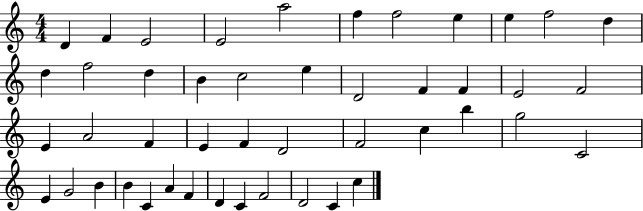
{
  \clef treble
  \numericTimeSignature
  \time 4/4
  \key c \major
  d'4 f'4 e'2 | e'2 a''2 | f''4 f''2 e''4 | e''4 f''2 d''4 | \break d''4 f''2 d''4 | b'4 c''2 e''4 | d'2 f'4 f'4 | e'2 f'2 | \break e'4 a'2 f'4 | e'4 f'4 d'2 | f'2 c''4 b''4 | g''2 c'2 | \break e'4 g'2 b'4 | b'4 c'4 a'4 f'4 | d'4 c'4 f'2 | d'2 c'4 c''4 | \break \bar "|."
}